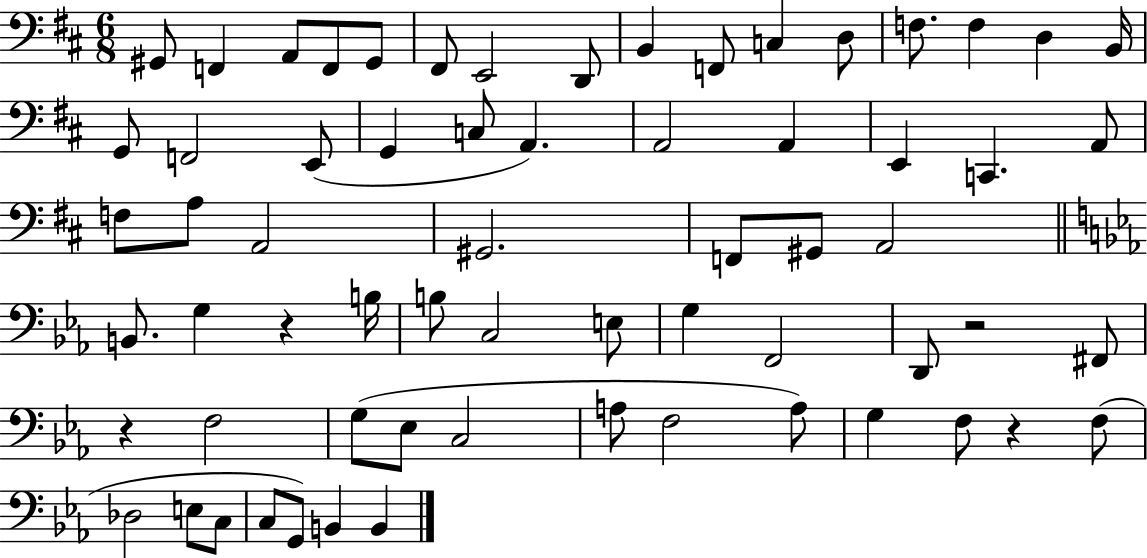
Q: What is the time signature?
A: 6/8